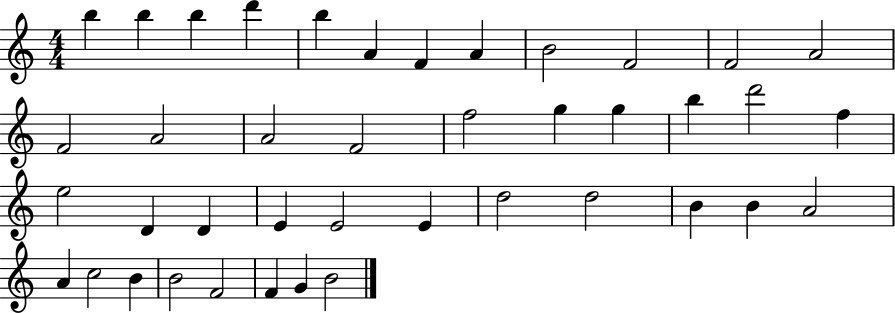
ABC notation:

X:1
T:
M:4/4
L:1/8
K:C
b2 b2 b2 d'2 | b2 A2 F2 A2 | B4 F4 | F4 A4 |
F4 A4 | A4 F4 | f4 g2 g2 | b2 d'4 f2 |
e4 D2 D2 | E2 E4 E2 | d4 d4 | B2 B2 A4 |
A2 c4 B2 | B4 F4 | F2 G2 B4 |]